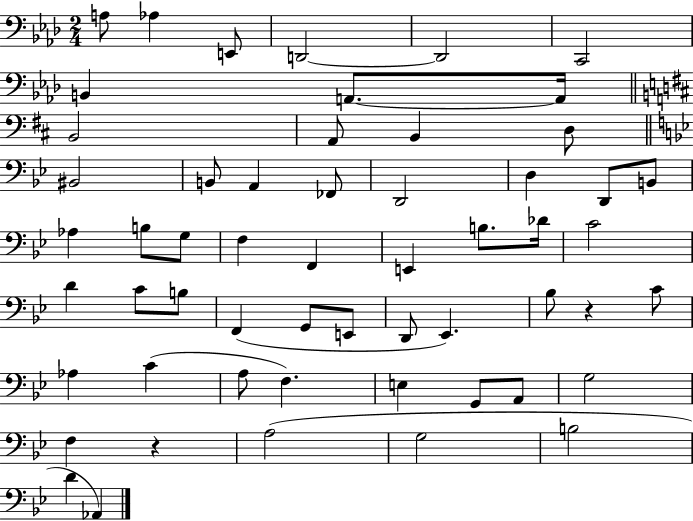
{
  \clef bass
  \numericTimeSignature
  \time 2/4
  \key aes \major
  a8 aes4 e,8 | d,2~ | d,2 | c,2 | \break b,4 a,8.~ a,16 | \bar "||" \break \key b \minor b,2 | a,8 b,4 d8 | \bar "||" \break \key g \minor bis,2 | b,8 a,4 fes,8 | d,2 | d4 d,8 b,8 | \break aes4 b8 g8 | f4 f,4 | e,4 b8. des'16 | c'2 | \break d'4 c'8 b8 | f,4( g,8 e,8 | d,8 ees,4.) | bes8 r4 c'8 | \break aes4 c'4( | a8 f4.) | e4 g,8 a,8 | g2 | \break f4 r4 | a2( | g2 | b2 | \break d'4 aes,4) | \bar "|."
}